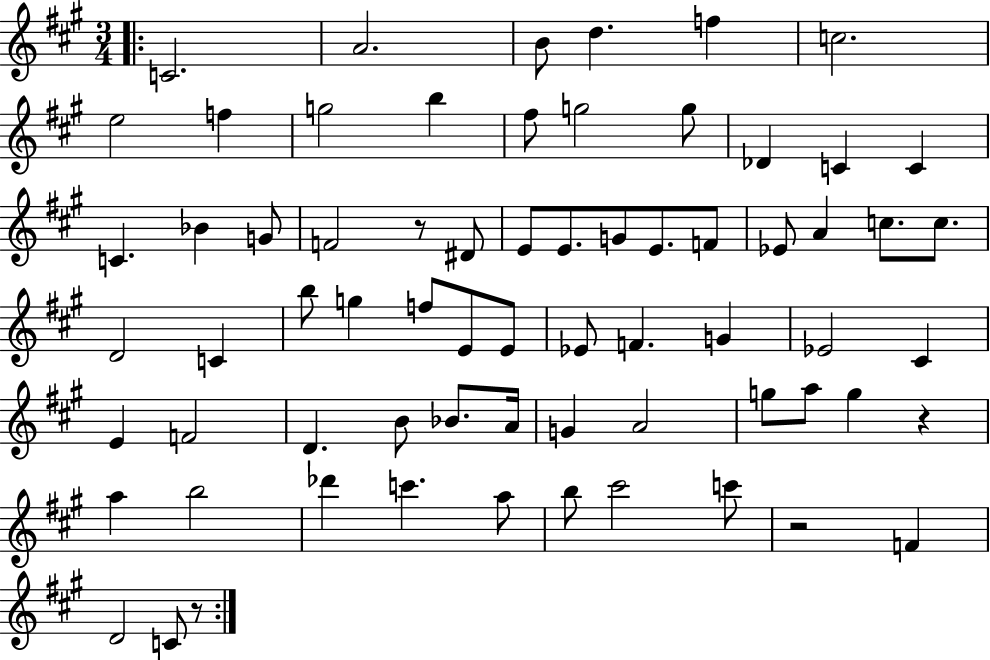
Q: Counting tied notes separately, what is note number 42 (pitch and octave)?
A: C#4